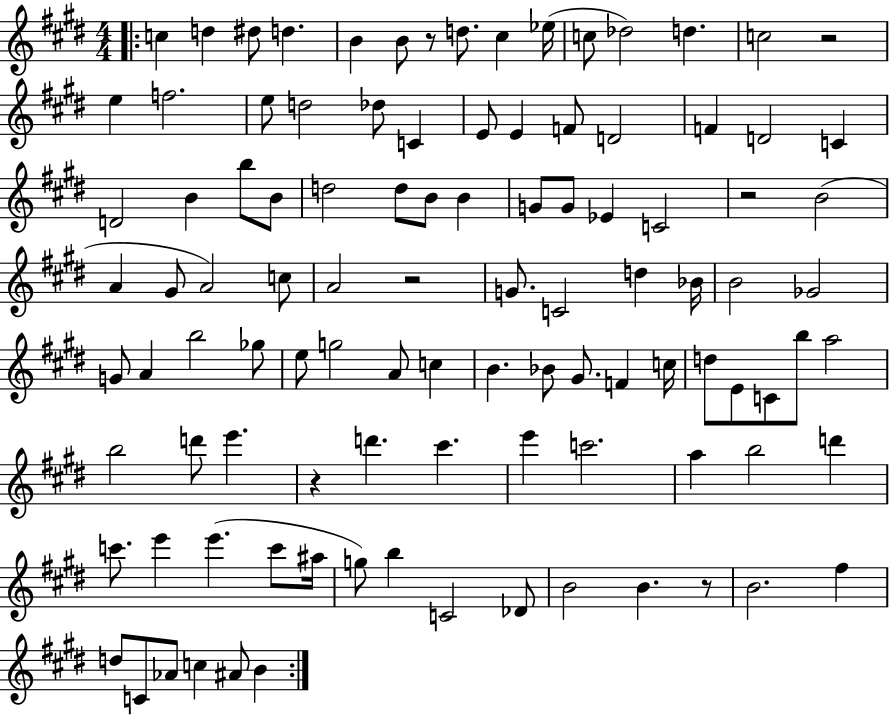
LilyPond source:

{
  \clef treble
  \numericTimeSignature
  \time 4/4
  \key e \major
  \repeat volta 2 { \bar ".|:" c''4 d''4 dis''8 d''4. | b'4 b'8 r8 d''8. cis''4 ees''16( | c''8 des''2) d''4. | c''2 r2 | \break e''4 f''2. | e''8 d''2 des''8 c'4 | e'8 e'4 f'8 d'2 | f'4 d'2 c'4 | \break d'2 b'4 b''8 b'8 | d''2 d''8 b'8 b'4 | g'8 g'8 ees'4 c'2 | r2 b'2( | \break a'4 gis'8 a'2) c''8 | a'2 r2 | g'8. c'2 d''4 bes'16 | b'2 ges'2 | \break g'8 a'4 b''2 ges''8 | e''8 g''2 a'8 c''4 | b'4. bes'8 gis'8. f'4 c''16 | d''8 e'8 c'8 b''8 a''2 | \break b''2 d'''8 e'''4. | r4 d'''4. cis'''4. | e'''4 c'''2. | a''4 b''2 d'''4 | \break c'''8. e'''4 e'''4.( c'''8 ais''16 | g''8) b''4 c'2 des'8 | b'2 b'4. r8 | b'2. fis''4 | \break d''8 c'8 aes'8 c''4 ais'8 b'4 | }
}